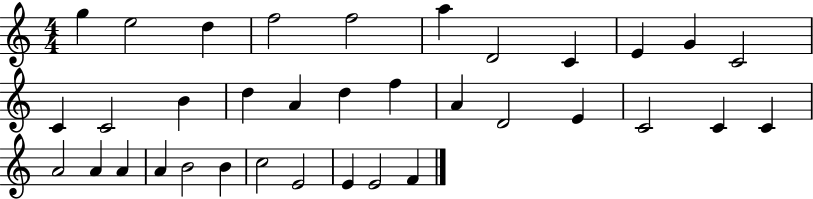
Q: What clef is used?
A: treble